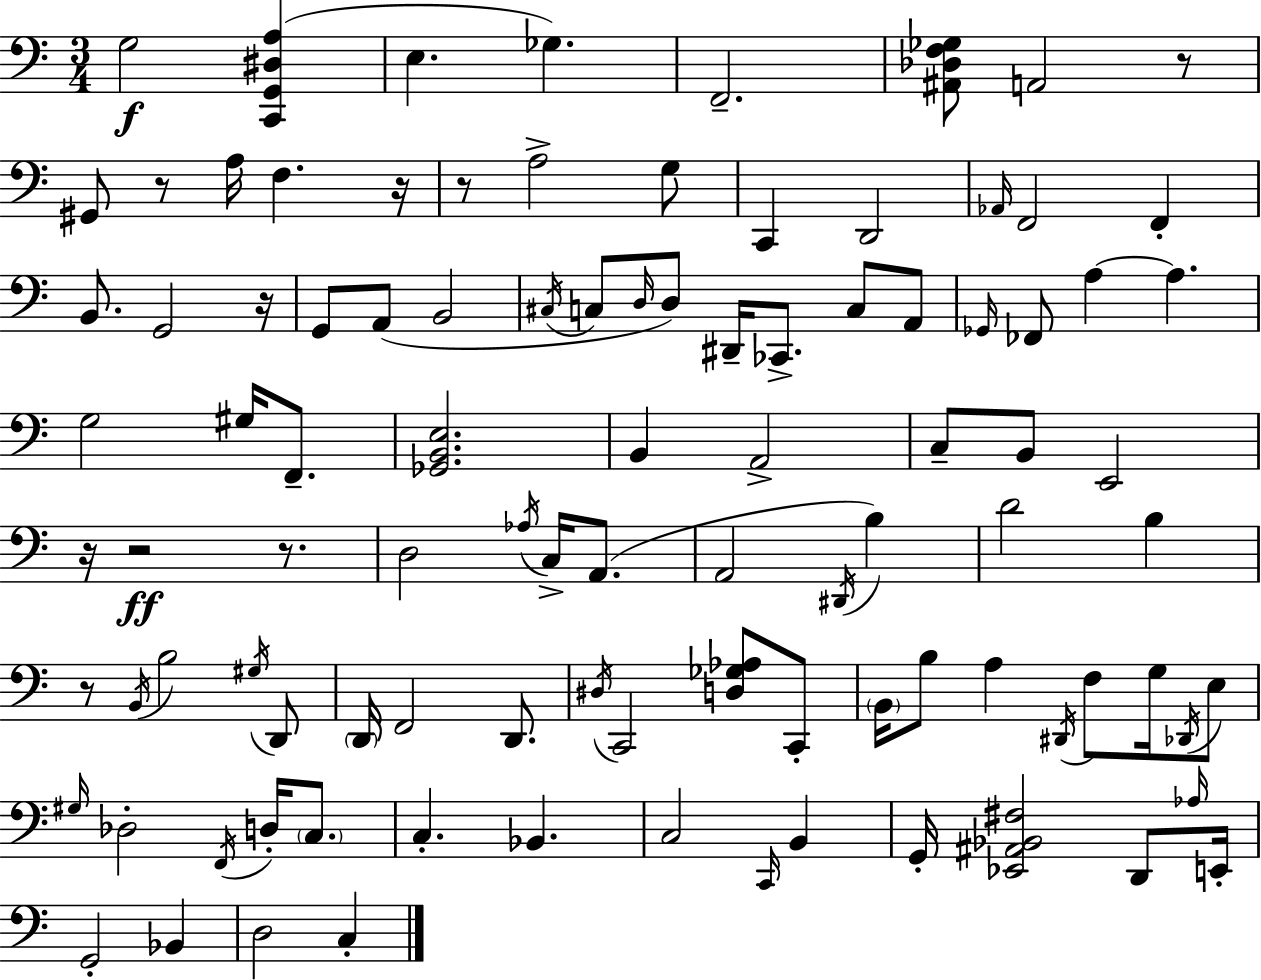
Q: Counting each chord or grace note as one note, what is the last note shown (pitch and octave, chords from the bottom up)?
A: C3